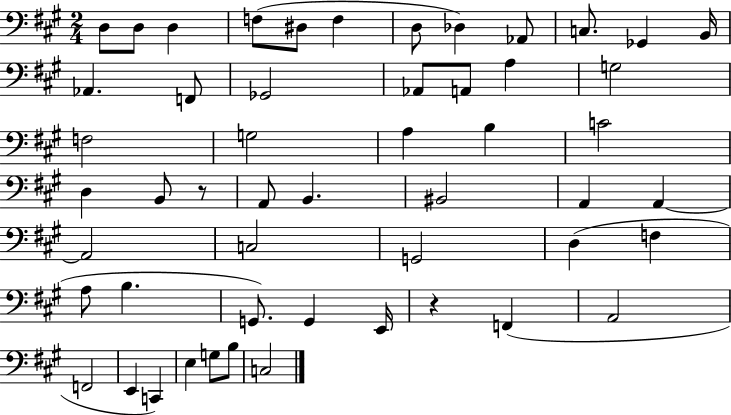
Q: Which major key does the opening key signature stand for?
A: A major